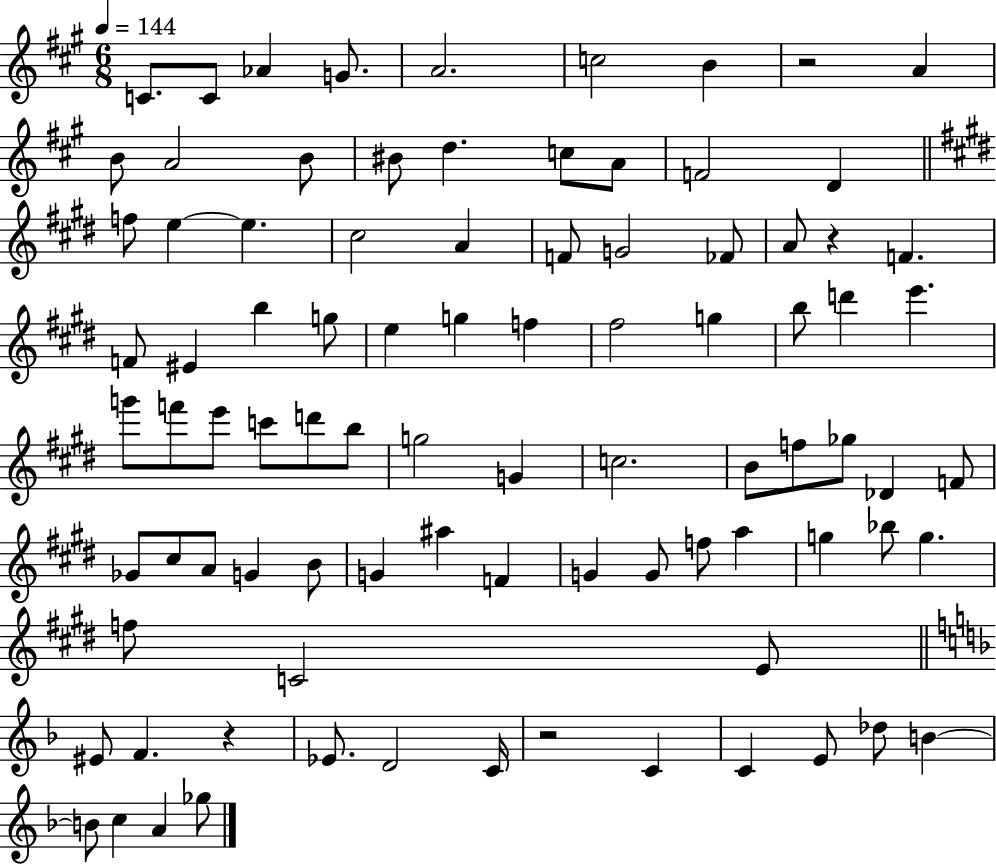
C4/e. C4/e Ab4/q G4/e. A4/h. C5/h B4/q R/h A4/q B4/e A4/h B4/e B#4/e D5/q. C5/e A4/e F4/h D4/q F5/e E5/q E5/q. C#5/h A4/q F4/e G4/h Fb4/e A4/e R/q F4/q. F4/e E#4/q B5/q G5/e E5/q G5/q F5/q F#5/h G5/q B5/e D6/q E6/q. G6/e F6/e E6/e C6/e D6/e B5/e G5/h G4/q C5/h. B4/e F5/e Gb5/e Db4/q F4/e Gb4/e C#5/e A4/e G4/q B4/e G4/q A#5/q F4/q G4/q G4/e F5/e A5/q G5/q Bb5/e G5/q. F5/e C4/h E4/e E#4/e F4/q. R/q Eb4/e. D4/h C4/s R/h C4/q C4/q E4/e Db5/e B4/q B4/e C5/q A4/q Gb5/e